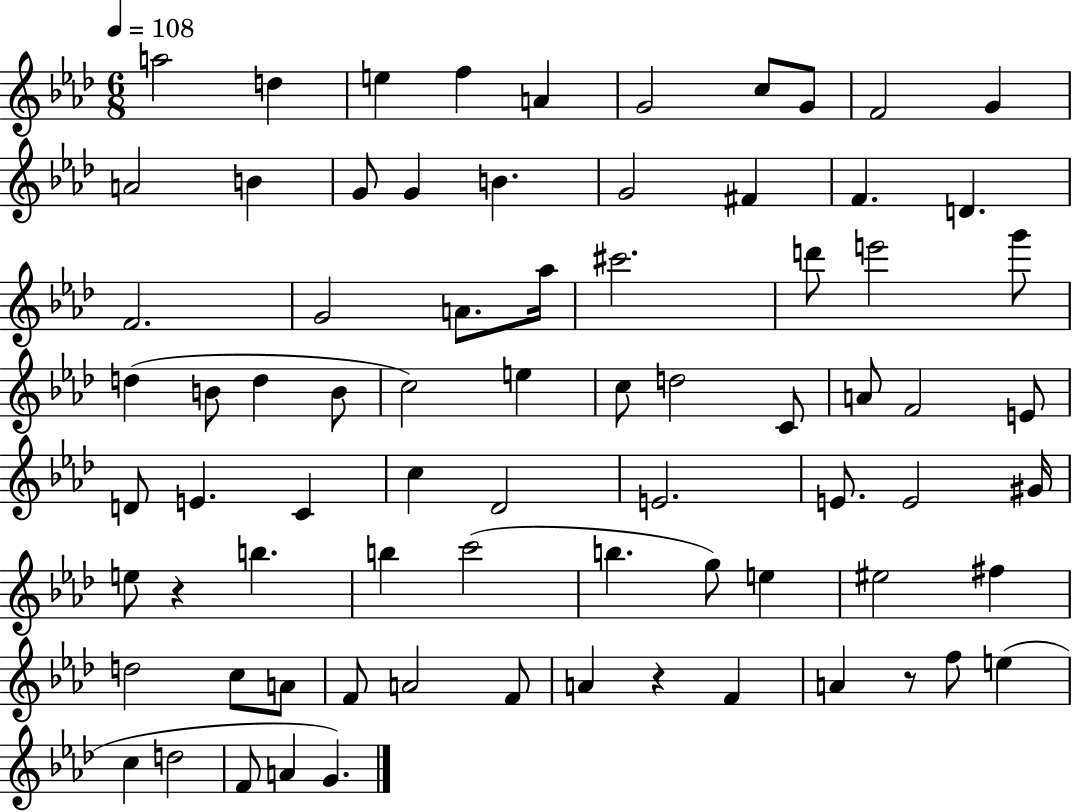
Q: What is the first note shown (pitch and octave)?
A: A5